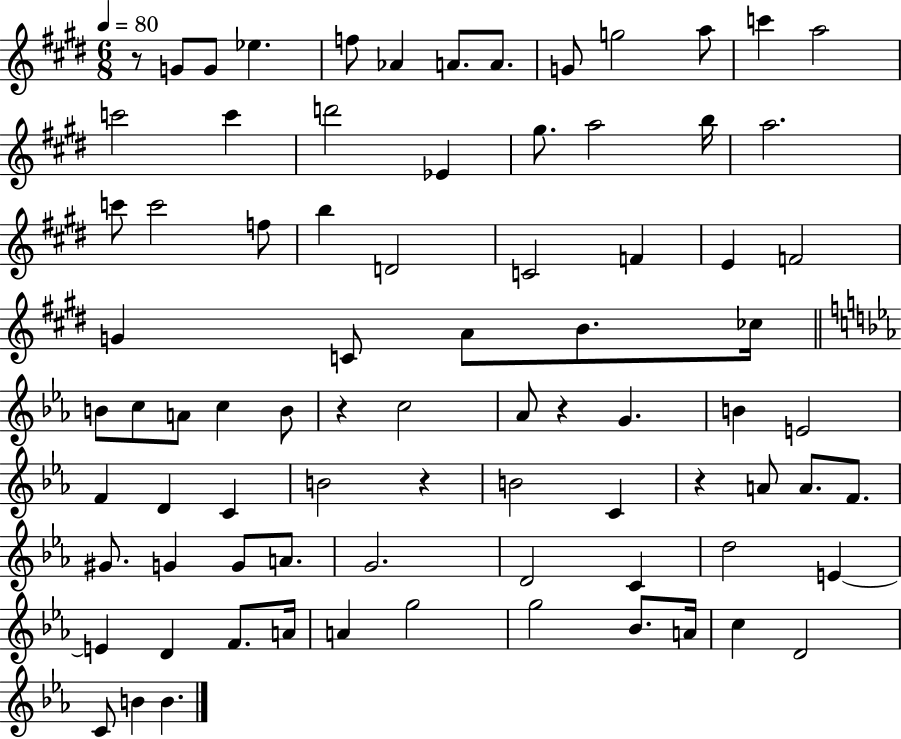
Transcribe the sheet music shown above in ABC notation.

X:1
T:
M:6/8
L:1/8
Q:1/4=80
K:E
z =G =G _e3 | =f _A2 =A3/2 =A3/2 | =G =g4 a | =c'2 a4 |
=c'4 =c'2 | =d'4 _E2 | g3/2 a4 b/2 | a6 |
=c' =c'4 =f | b2 =D4 | =C4 =F2 | E2 =F4 |
=G2 =C A B3/2 _c/2 ||
K:Eb
=B c =A c2 =B | z2 c4 | A z2 G3 | =B2 =E4 |
F2 D2 C2 | =B4 z2 | =B4 C2 | z2 =A =A3/2 F3/2 |
^G3/2 =G2 =G =A3/2 | G6 | D4 C2 | d4 =E2- |
=E2 D2 F3/2 =A/2 | =A2 g4 | g4 B3/2 =A/2 | c2 D4 |
C =B2 =B3 |]